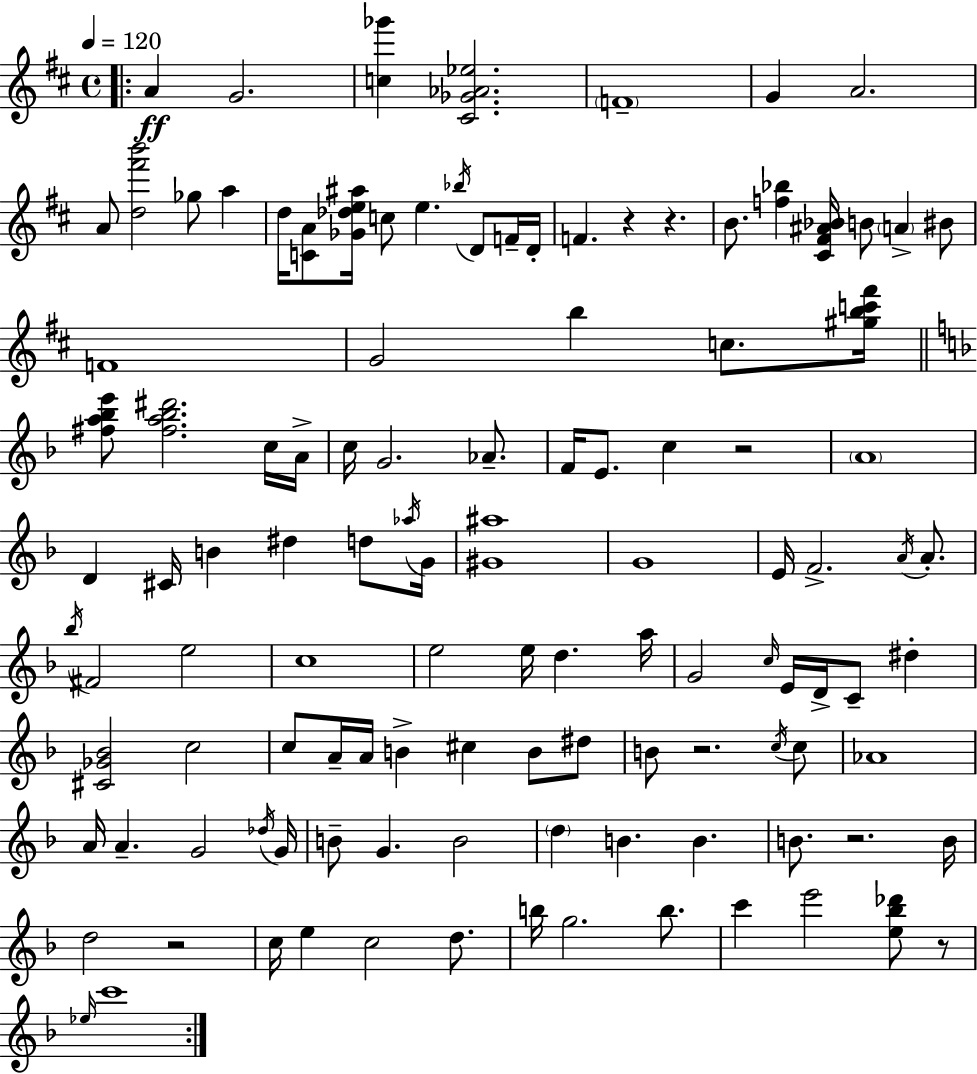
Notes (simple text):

A4/q G4/h. [C5,Gb6]/q [C#4,Gb4,Ab4,Eb5]/h. F4/w G4/q A4/h. A4/e [D5,F#6,B6]/h Gb5/e A5/q D5/s [C4,A4]/e [Gb4,Db5,E5,A#5]/s C5/e E5/q. {Bb5/s} D4/e F4/s D4/s F4/q. R/q R/q. B4/e. [F5,Bb5]/q [C#4,F#4,A#4,Bb4]/s B4/e A4/q B#4/e F4/w G4/h B5/q C5/e. [G#5,B5,C6,F#6]/s [F#5,A5,Bb5,E6]/e [F#5,A5,Bb5,D#6]/h. C5/s A4/s C5/s G4/h. Ab4/e. F4/s E4/e. C5/q R/h A4/w D4/q C#4/s B4/q D#5/q D5/e {Ab5/s} G4/s [G#4,A#5]/w G4/w E4/s F4/h. {A4/s} A4/e. {Bb5/s} F#4/h E5/h C5/w E5/h E5/s D5/q. A5/s G4/h {C5/s} E4/s D4/s C4/e D#5/q [C#4,Gb4,Bb4]/h C5/h C5/e A4/s A4/s B4/q C#5/q B4/e D#5/e B4/e R/h. {C5/s} C5/e Ab4/w A4/s A4/q. G4/h {Db5/s} G4/s B4/e G4/q. B4/h D5/q B4/q. B4/q. B4/e. R/h. B4/s D5/h R/h C5/s E5/q C5/h D5/e. B5/s G5/h. B5/e. C6/q E6/h [E5,Bb5,Db6]/e R/e {Eb5/s} C6/w